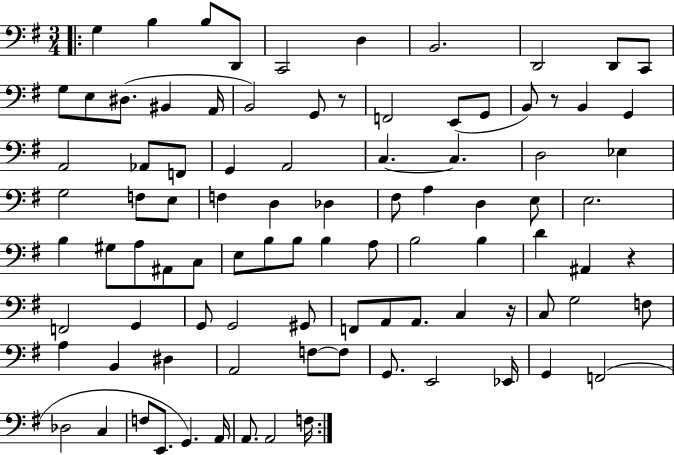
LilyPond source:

{
  \clef bass
  \numericTimeSignature
  \time 3/4
  \key g \major
  \repeat volta 2 { \bar ".|:" g4 b4 b8 d,8 | c,2 d4 | b,2. | d,2 d,8 c,8 | \break g8 e8 dis8.( bis,4 a,16 | b,2) g,8 r8 | f,2 e,8( g,8 | b,8) r8 b,4 g,4 | \break a,2 aes,8 f,8 | g,4 a,2 | c4.~ c4. | d2 ees4 | \break g2 f8 e8 | f4 d4 des4 | fis8 a4 d4 e8 | e2. | \break b4 gis8 a8 ais,8 c8 | e8 b8 b8 b4 a8 | b2 b4 | d'4 ais,4 r4 | \break f,2 g,4 | g,8 g,2 gis,8 | f,8 a,8 a,8. c4 r16 | c8 g2 f8 | \break a4 b,4 dis4 | a,2 f8~ f8 | g,8. e,2 ees,16 | g,4 f,2( | \break des2 c4 | f8 e,8. g,4.) a,16 | a,8. a,2 f16 | }
}